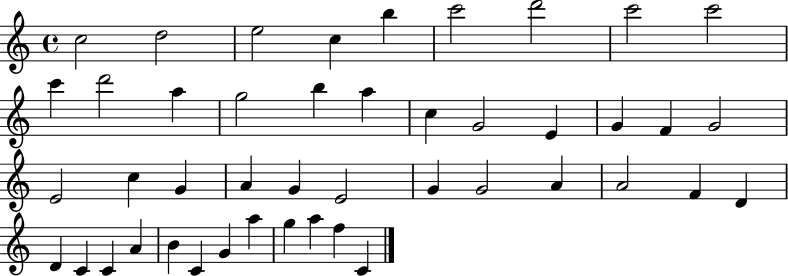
X:1
T:
M:C
L:1/8
K:C
c4 d4 | e4 c2 b2 | c'4 d'4 | c'4 c'4 |
c'2 d'4 a2 | g4 b2 a2 | c2 G4 E2 | G2 F2 G4 |
E4 c2 G2 | A2 G2 E4 | G2 G4 A2 | A4 F2 D2 |
D2 C2 C2 A2 | B2 C2 G2 a2 | g2 a2 f2 C2 |]